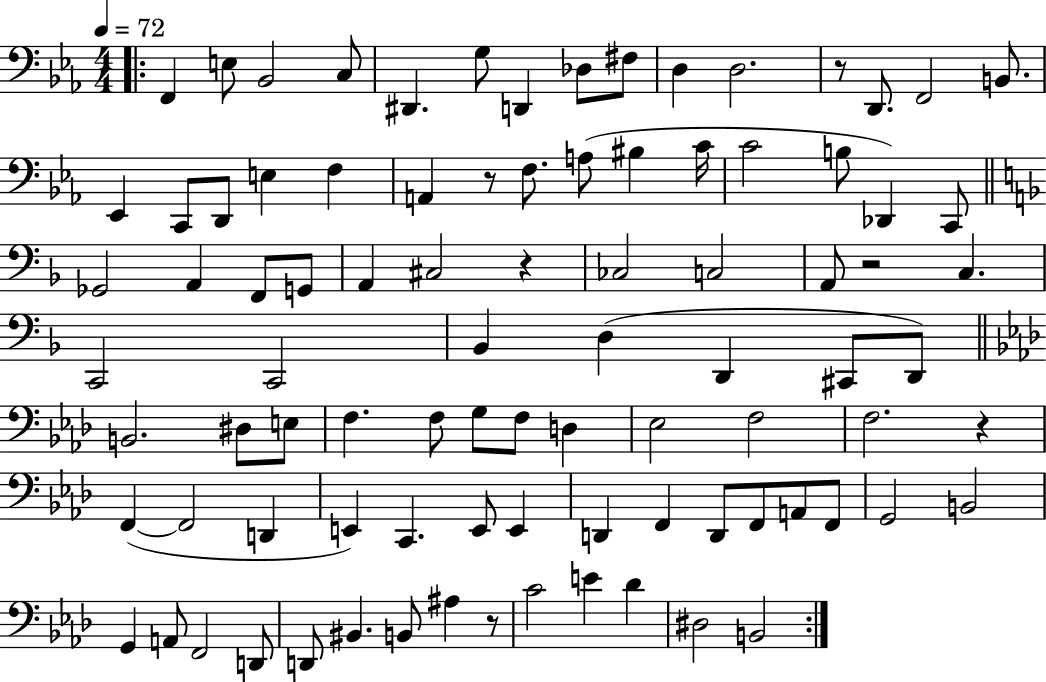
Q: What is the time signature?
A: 4/4